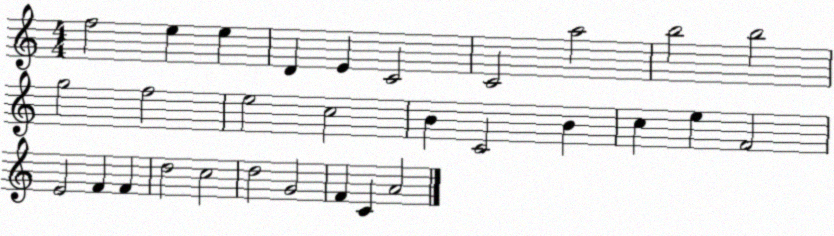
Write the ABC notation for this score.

X:1
T:
M:4/4
L:1/8
K:C
f4 e2 e2 | D2 E2 C4 | C4 a4 | b4 b4 |
g4 f4 | e4 c4 | B2 C4 B2 | c2 e2 F4 |
E4 F2 F2 | d4 c4 | d4 G4 | F2 C2 A4 |]